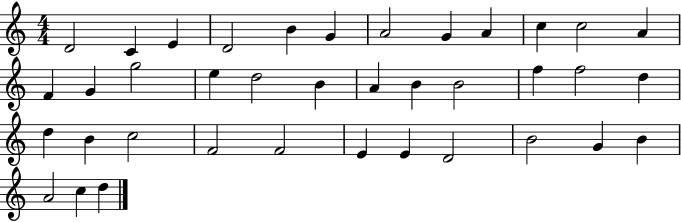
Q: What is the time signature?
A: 4/4